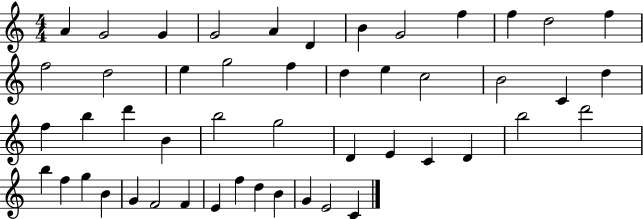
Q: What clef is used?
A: treble